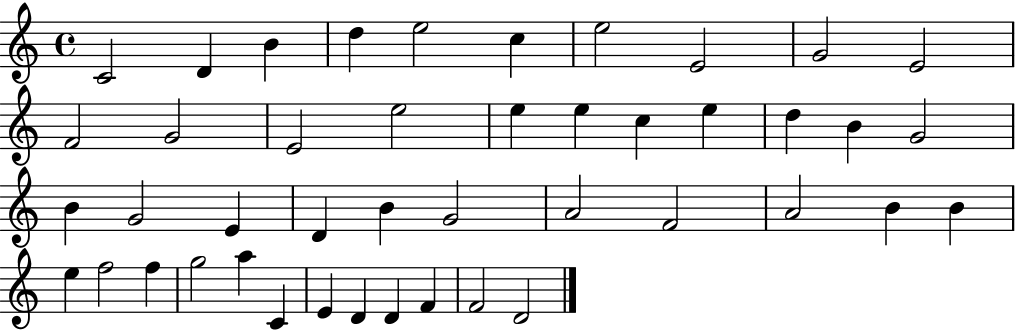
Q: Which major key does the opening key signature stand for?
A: C major